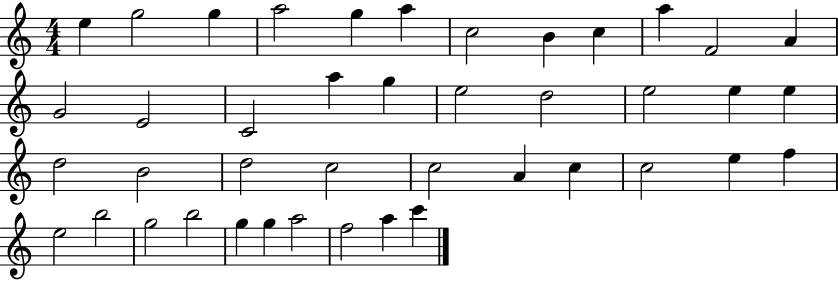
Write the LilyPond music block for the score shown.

{
  \clef treble
  \numericTimeSignature
  \time 4/4
  \key c \major
  e''4 g''2 g''4 | a''2 g''4 a''4 | c''2 b'4 c''4 | a''4 f'2 a'4 | \break g'2 e'2 | c'2 a''4 g''4 | e''2 d''2 | e''2 e''4 e''4 | \break d''2 b'2 | d''2 c''2 | c''2 a'4 c''4 | c''2 e''4 f''4 | \break e''2 b''2 | g''2 b''2 | g''4 g''4 a''2 | f''2 a''4 c'''4 | \break \bar "|."
}